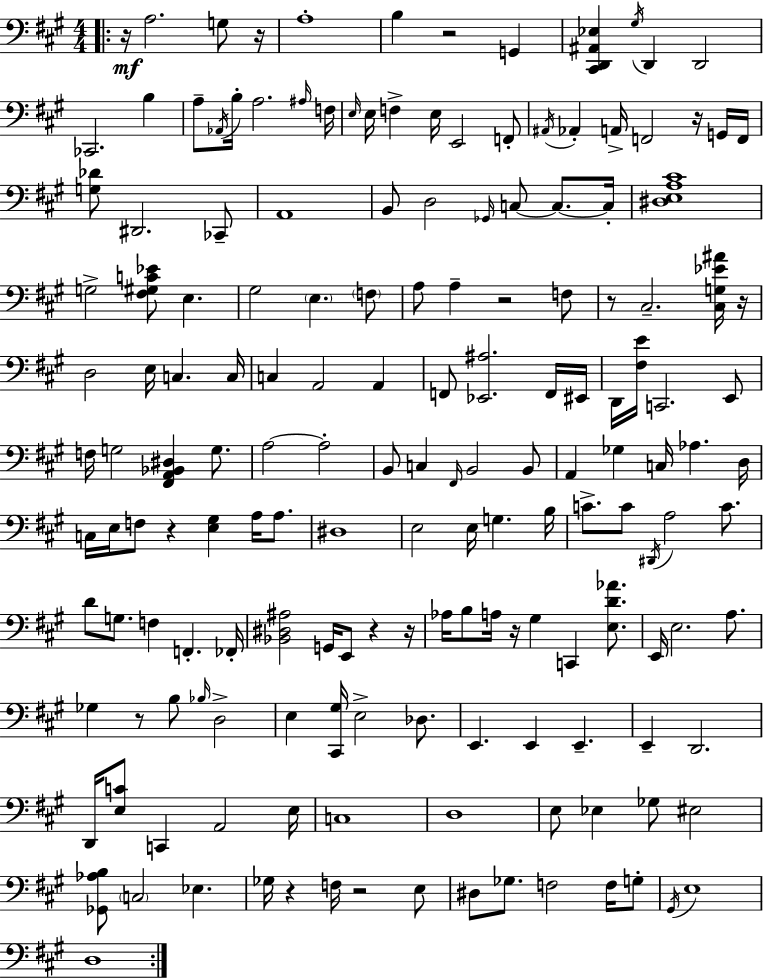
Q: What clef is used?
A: bass